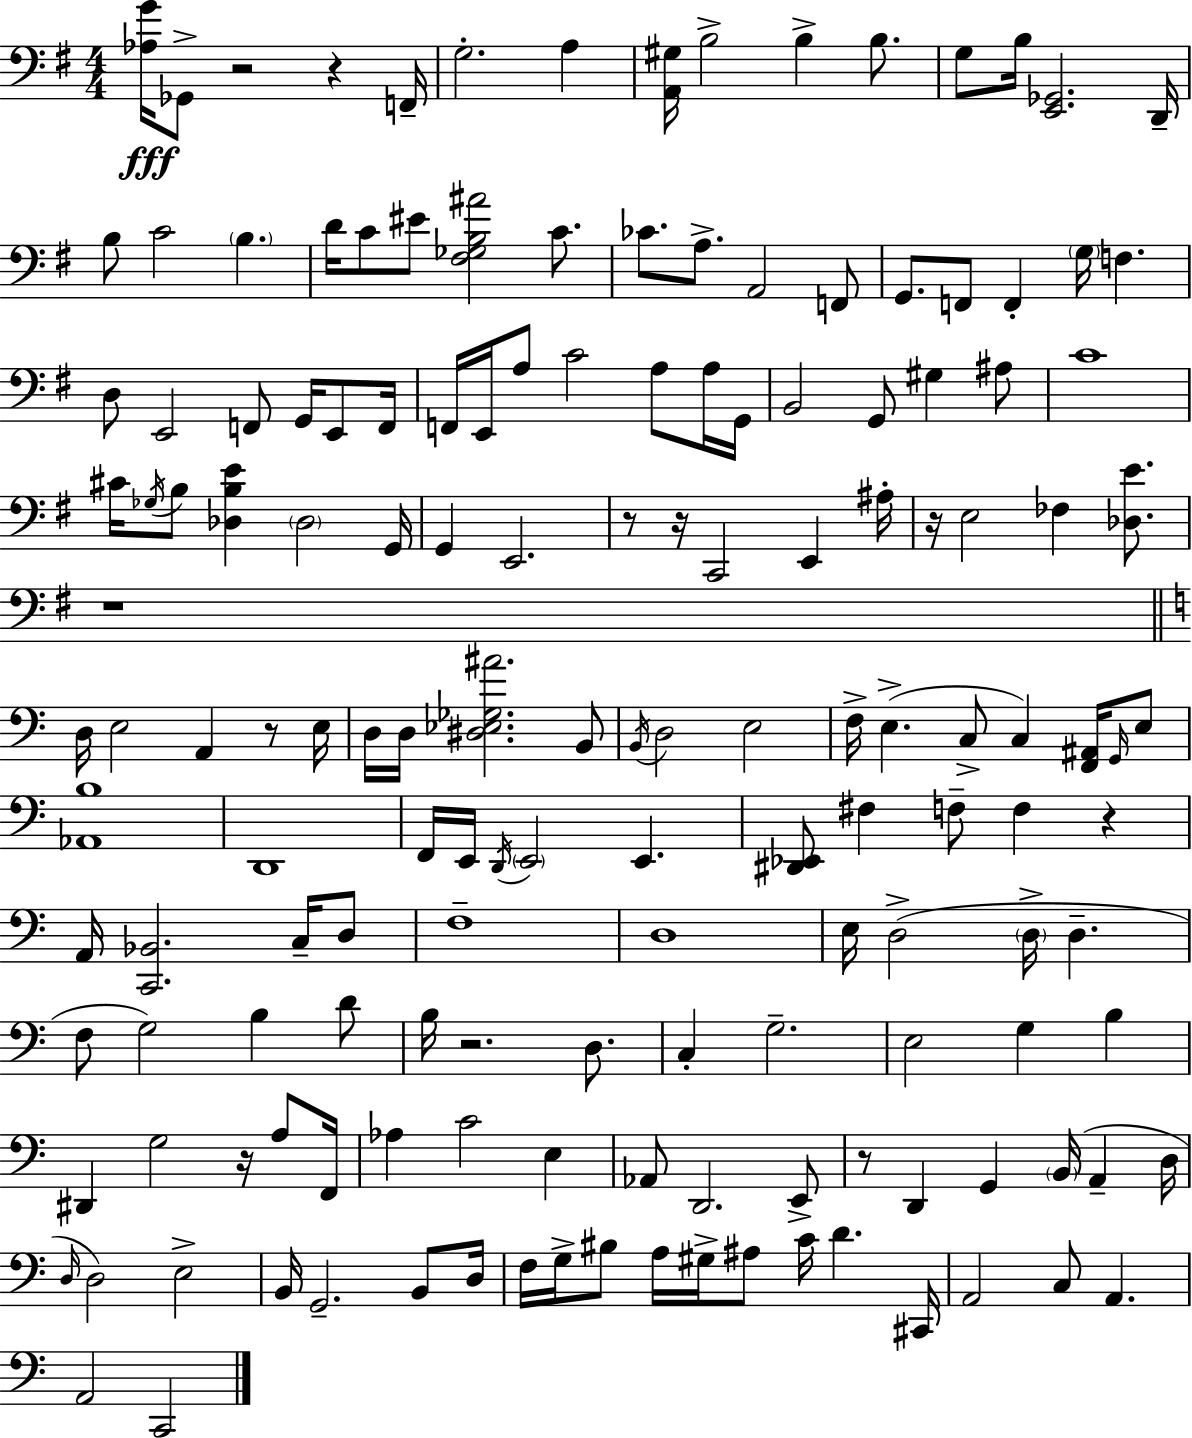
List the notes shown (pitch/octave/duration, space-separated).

[Ab3,G4]/s Gb2/e R/h R/q F2/s G3/h. A3/q [A2,G#3]/s B3/h B3/q B3/e. G3/e B3/s [E2,Gb2]/h. D2/s B3/e C4/h B3/q. D4/s C4/e E#4/e [F#3,Gb3,B3,A#4]/h C4/e. Cb4/e. A3/e. A2/h F2/e G2/e. F2/e F2/q G3/s F3/q. D3/e E2/h F2/e G2/s E2/e F2/s F2/s E2/s A3/e C4/h A3/e A3/s G2/s B2/h G2/e G#3/q A#3/e C4/w C#4/s {Gb3/s} B3/e [Db3,B3,E4]/q Db3/h G2/s G2/q E2/h. R/e R/s C2/h E2/q A#3/s R/s E3/h Fb3/q [Db3,E4]/e. R/w D3/s E3/h A2/q R/e E3/s D3/s D3/s [D#3,Eb3,Gb3,A#4]/h. B2/e {B2/s} D3/h E3/h F3/s E3/q. C3/e C3/q [F2,A#2]/s {G2/s} E3/e [Ab2,B3]/w D2/w F2/s E2/s {D2/s} E2/h E2/q. [D#2,Eb2]/e F#3/q F3/e F3/q R/q A2/s [C2,Bb2]/h. C3/s D3/e F3/w D3/w E3/s D3/h D3/s D3/q. F3/e G3/h B3/q D4/e B3/s R/h. D3/e. C3/q G3/h. E3/h G3/q B3/q D#2/q G3/h R/s A3/e F2/s Ab3/q C4/h E3/q Ab2/e D2/h. E2/e R/e D2/q G2/q B2/s A2/q D3/s {D3/s} D3/h E3/h B2/s G2/h. B2/e D3/s F3/s G3/s B#3/e A3/s G#3/s A#3/e C4/s D4/q. C#2/s A2/h C3/e A2/q. A2/h C2/h